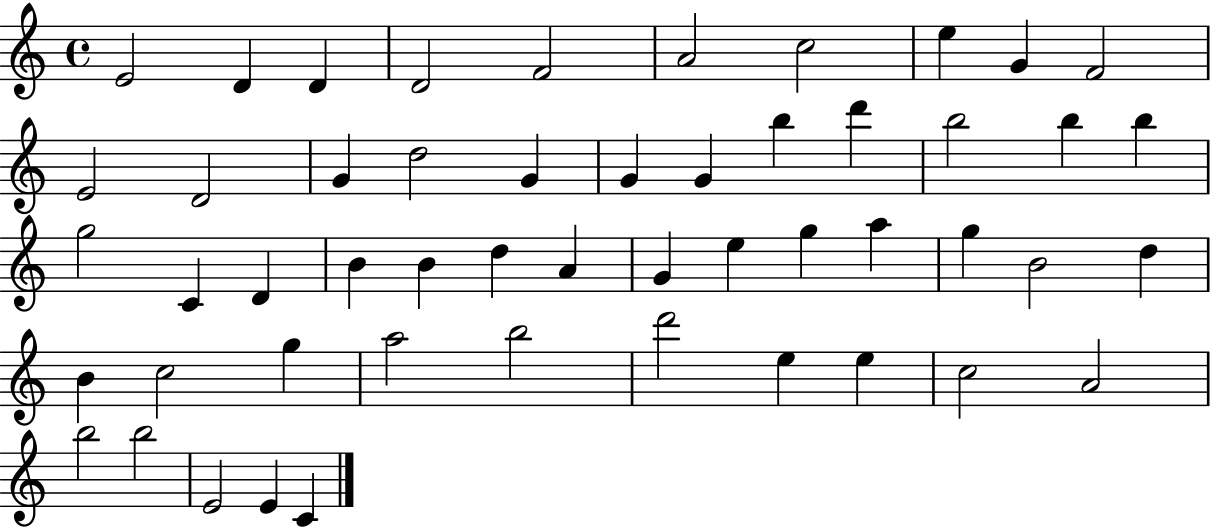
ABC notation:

X:1
T:
M:C
L:1/8
K:C
E4 D2 D2 | D4 F4 | A4 c4 | e2 G2 F4 |
E4 D4 | G2 d4 G2 | G2 G2 b2 d'2 | b4 b2 b2 |
g4 C2 D2 | B2 B2 d2 A2 | G2 e2 g2 a2 | g2 B4 d2 |
B2 c4 g2 | a4 b4 | d'4 e2 e2 | c4 A4 |
b4 b4 | E4 E2 C2 |]